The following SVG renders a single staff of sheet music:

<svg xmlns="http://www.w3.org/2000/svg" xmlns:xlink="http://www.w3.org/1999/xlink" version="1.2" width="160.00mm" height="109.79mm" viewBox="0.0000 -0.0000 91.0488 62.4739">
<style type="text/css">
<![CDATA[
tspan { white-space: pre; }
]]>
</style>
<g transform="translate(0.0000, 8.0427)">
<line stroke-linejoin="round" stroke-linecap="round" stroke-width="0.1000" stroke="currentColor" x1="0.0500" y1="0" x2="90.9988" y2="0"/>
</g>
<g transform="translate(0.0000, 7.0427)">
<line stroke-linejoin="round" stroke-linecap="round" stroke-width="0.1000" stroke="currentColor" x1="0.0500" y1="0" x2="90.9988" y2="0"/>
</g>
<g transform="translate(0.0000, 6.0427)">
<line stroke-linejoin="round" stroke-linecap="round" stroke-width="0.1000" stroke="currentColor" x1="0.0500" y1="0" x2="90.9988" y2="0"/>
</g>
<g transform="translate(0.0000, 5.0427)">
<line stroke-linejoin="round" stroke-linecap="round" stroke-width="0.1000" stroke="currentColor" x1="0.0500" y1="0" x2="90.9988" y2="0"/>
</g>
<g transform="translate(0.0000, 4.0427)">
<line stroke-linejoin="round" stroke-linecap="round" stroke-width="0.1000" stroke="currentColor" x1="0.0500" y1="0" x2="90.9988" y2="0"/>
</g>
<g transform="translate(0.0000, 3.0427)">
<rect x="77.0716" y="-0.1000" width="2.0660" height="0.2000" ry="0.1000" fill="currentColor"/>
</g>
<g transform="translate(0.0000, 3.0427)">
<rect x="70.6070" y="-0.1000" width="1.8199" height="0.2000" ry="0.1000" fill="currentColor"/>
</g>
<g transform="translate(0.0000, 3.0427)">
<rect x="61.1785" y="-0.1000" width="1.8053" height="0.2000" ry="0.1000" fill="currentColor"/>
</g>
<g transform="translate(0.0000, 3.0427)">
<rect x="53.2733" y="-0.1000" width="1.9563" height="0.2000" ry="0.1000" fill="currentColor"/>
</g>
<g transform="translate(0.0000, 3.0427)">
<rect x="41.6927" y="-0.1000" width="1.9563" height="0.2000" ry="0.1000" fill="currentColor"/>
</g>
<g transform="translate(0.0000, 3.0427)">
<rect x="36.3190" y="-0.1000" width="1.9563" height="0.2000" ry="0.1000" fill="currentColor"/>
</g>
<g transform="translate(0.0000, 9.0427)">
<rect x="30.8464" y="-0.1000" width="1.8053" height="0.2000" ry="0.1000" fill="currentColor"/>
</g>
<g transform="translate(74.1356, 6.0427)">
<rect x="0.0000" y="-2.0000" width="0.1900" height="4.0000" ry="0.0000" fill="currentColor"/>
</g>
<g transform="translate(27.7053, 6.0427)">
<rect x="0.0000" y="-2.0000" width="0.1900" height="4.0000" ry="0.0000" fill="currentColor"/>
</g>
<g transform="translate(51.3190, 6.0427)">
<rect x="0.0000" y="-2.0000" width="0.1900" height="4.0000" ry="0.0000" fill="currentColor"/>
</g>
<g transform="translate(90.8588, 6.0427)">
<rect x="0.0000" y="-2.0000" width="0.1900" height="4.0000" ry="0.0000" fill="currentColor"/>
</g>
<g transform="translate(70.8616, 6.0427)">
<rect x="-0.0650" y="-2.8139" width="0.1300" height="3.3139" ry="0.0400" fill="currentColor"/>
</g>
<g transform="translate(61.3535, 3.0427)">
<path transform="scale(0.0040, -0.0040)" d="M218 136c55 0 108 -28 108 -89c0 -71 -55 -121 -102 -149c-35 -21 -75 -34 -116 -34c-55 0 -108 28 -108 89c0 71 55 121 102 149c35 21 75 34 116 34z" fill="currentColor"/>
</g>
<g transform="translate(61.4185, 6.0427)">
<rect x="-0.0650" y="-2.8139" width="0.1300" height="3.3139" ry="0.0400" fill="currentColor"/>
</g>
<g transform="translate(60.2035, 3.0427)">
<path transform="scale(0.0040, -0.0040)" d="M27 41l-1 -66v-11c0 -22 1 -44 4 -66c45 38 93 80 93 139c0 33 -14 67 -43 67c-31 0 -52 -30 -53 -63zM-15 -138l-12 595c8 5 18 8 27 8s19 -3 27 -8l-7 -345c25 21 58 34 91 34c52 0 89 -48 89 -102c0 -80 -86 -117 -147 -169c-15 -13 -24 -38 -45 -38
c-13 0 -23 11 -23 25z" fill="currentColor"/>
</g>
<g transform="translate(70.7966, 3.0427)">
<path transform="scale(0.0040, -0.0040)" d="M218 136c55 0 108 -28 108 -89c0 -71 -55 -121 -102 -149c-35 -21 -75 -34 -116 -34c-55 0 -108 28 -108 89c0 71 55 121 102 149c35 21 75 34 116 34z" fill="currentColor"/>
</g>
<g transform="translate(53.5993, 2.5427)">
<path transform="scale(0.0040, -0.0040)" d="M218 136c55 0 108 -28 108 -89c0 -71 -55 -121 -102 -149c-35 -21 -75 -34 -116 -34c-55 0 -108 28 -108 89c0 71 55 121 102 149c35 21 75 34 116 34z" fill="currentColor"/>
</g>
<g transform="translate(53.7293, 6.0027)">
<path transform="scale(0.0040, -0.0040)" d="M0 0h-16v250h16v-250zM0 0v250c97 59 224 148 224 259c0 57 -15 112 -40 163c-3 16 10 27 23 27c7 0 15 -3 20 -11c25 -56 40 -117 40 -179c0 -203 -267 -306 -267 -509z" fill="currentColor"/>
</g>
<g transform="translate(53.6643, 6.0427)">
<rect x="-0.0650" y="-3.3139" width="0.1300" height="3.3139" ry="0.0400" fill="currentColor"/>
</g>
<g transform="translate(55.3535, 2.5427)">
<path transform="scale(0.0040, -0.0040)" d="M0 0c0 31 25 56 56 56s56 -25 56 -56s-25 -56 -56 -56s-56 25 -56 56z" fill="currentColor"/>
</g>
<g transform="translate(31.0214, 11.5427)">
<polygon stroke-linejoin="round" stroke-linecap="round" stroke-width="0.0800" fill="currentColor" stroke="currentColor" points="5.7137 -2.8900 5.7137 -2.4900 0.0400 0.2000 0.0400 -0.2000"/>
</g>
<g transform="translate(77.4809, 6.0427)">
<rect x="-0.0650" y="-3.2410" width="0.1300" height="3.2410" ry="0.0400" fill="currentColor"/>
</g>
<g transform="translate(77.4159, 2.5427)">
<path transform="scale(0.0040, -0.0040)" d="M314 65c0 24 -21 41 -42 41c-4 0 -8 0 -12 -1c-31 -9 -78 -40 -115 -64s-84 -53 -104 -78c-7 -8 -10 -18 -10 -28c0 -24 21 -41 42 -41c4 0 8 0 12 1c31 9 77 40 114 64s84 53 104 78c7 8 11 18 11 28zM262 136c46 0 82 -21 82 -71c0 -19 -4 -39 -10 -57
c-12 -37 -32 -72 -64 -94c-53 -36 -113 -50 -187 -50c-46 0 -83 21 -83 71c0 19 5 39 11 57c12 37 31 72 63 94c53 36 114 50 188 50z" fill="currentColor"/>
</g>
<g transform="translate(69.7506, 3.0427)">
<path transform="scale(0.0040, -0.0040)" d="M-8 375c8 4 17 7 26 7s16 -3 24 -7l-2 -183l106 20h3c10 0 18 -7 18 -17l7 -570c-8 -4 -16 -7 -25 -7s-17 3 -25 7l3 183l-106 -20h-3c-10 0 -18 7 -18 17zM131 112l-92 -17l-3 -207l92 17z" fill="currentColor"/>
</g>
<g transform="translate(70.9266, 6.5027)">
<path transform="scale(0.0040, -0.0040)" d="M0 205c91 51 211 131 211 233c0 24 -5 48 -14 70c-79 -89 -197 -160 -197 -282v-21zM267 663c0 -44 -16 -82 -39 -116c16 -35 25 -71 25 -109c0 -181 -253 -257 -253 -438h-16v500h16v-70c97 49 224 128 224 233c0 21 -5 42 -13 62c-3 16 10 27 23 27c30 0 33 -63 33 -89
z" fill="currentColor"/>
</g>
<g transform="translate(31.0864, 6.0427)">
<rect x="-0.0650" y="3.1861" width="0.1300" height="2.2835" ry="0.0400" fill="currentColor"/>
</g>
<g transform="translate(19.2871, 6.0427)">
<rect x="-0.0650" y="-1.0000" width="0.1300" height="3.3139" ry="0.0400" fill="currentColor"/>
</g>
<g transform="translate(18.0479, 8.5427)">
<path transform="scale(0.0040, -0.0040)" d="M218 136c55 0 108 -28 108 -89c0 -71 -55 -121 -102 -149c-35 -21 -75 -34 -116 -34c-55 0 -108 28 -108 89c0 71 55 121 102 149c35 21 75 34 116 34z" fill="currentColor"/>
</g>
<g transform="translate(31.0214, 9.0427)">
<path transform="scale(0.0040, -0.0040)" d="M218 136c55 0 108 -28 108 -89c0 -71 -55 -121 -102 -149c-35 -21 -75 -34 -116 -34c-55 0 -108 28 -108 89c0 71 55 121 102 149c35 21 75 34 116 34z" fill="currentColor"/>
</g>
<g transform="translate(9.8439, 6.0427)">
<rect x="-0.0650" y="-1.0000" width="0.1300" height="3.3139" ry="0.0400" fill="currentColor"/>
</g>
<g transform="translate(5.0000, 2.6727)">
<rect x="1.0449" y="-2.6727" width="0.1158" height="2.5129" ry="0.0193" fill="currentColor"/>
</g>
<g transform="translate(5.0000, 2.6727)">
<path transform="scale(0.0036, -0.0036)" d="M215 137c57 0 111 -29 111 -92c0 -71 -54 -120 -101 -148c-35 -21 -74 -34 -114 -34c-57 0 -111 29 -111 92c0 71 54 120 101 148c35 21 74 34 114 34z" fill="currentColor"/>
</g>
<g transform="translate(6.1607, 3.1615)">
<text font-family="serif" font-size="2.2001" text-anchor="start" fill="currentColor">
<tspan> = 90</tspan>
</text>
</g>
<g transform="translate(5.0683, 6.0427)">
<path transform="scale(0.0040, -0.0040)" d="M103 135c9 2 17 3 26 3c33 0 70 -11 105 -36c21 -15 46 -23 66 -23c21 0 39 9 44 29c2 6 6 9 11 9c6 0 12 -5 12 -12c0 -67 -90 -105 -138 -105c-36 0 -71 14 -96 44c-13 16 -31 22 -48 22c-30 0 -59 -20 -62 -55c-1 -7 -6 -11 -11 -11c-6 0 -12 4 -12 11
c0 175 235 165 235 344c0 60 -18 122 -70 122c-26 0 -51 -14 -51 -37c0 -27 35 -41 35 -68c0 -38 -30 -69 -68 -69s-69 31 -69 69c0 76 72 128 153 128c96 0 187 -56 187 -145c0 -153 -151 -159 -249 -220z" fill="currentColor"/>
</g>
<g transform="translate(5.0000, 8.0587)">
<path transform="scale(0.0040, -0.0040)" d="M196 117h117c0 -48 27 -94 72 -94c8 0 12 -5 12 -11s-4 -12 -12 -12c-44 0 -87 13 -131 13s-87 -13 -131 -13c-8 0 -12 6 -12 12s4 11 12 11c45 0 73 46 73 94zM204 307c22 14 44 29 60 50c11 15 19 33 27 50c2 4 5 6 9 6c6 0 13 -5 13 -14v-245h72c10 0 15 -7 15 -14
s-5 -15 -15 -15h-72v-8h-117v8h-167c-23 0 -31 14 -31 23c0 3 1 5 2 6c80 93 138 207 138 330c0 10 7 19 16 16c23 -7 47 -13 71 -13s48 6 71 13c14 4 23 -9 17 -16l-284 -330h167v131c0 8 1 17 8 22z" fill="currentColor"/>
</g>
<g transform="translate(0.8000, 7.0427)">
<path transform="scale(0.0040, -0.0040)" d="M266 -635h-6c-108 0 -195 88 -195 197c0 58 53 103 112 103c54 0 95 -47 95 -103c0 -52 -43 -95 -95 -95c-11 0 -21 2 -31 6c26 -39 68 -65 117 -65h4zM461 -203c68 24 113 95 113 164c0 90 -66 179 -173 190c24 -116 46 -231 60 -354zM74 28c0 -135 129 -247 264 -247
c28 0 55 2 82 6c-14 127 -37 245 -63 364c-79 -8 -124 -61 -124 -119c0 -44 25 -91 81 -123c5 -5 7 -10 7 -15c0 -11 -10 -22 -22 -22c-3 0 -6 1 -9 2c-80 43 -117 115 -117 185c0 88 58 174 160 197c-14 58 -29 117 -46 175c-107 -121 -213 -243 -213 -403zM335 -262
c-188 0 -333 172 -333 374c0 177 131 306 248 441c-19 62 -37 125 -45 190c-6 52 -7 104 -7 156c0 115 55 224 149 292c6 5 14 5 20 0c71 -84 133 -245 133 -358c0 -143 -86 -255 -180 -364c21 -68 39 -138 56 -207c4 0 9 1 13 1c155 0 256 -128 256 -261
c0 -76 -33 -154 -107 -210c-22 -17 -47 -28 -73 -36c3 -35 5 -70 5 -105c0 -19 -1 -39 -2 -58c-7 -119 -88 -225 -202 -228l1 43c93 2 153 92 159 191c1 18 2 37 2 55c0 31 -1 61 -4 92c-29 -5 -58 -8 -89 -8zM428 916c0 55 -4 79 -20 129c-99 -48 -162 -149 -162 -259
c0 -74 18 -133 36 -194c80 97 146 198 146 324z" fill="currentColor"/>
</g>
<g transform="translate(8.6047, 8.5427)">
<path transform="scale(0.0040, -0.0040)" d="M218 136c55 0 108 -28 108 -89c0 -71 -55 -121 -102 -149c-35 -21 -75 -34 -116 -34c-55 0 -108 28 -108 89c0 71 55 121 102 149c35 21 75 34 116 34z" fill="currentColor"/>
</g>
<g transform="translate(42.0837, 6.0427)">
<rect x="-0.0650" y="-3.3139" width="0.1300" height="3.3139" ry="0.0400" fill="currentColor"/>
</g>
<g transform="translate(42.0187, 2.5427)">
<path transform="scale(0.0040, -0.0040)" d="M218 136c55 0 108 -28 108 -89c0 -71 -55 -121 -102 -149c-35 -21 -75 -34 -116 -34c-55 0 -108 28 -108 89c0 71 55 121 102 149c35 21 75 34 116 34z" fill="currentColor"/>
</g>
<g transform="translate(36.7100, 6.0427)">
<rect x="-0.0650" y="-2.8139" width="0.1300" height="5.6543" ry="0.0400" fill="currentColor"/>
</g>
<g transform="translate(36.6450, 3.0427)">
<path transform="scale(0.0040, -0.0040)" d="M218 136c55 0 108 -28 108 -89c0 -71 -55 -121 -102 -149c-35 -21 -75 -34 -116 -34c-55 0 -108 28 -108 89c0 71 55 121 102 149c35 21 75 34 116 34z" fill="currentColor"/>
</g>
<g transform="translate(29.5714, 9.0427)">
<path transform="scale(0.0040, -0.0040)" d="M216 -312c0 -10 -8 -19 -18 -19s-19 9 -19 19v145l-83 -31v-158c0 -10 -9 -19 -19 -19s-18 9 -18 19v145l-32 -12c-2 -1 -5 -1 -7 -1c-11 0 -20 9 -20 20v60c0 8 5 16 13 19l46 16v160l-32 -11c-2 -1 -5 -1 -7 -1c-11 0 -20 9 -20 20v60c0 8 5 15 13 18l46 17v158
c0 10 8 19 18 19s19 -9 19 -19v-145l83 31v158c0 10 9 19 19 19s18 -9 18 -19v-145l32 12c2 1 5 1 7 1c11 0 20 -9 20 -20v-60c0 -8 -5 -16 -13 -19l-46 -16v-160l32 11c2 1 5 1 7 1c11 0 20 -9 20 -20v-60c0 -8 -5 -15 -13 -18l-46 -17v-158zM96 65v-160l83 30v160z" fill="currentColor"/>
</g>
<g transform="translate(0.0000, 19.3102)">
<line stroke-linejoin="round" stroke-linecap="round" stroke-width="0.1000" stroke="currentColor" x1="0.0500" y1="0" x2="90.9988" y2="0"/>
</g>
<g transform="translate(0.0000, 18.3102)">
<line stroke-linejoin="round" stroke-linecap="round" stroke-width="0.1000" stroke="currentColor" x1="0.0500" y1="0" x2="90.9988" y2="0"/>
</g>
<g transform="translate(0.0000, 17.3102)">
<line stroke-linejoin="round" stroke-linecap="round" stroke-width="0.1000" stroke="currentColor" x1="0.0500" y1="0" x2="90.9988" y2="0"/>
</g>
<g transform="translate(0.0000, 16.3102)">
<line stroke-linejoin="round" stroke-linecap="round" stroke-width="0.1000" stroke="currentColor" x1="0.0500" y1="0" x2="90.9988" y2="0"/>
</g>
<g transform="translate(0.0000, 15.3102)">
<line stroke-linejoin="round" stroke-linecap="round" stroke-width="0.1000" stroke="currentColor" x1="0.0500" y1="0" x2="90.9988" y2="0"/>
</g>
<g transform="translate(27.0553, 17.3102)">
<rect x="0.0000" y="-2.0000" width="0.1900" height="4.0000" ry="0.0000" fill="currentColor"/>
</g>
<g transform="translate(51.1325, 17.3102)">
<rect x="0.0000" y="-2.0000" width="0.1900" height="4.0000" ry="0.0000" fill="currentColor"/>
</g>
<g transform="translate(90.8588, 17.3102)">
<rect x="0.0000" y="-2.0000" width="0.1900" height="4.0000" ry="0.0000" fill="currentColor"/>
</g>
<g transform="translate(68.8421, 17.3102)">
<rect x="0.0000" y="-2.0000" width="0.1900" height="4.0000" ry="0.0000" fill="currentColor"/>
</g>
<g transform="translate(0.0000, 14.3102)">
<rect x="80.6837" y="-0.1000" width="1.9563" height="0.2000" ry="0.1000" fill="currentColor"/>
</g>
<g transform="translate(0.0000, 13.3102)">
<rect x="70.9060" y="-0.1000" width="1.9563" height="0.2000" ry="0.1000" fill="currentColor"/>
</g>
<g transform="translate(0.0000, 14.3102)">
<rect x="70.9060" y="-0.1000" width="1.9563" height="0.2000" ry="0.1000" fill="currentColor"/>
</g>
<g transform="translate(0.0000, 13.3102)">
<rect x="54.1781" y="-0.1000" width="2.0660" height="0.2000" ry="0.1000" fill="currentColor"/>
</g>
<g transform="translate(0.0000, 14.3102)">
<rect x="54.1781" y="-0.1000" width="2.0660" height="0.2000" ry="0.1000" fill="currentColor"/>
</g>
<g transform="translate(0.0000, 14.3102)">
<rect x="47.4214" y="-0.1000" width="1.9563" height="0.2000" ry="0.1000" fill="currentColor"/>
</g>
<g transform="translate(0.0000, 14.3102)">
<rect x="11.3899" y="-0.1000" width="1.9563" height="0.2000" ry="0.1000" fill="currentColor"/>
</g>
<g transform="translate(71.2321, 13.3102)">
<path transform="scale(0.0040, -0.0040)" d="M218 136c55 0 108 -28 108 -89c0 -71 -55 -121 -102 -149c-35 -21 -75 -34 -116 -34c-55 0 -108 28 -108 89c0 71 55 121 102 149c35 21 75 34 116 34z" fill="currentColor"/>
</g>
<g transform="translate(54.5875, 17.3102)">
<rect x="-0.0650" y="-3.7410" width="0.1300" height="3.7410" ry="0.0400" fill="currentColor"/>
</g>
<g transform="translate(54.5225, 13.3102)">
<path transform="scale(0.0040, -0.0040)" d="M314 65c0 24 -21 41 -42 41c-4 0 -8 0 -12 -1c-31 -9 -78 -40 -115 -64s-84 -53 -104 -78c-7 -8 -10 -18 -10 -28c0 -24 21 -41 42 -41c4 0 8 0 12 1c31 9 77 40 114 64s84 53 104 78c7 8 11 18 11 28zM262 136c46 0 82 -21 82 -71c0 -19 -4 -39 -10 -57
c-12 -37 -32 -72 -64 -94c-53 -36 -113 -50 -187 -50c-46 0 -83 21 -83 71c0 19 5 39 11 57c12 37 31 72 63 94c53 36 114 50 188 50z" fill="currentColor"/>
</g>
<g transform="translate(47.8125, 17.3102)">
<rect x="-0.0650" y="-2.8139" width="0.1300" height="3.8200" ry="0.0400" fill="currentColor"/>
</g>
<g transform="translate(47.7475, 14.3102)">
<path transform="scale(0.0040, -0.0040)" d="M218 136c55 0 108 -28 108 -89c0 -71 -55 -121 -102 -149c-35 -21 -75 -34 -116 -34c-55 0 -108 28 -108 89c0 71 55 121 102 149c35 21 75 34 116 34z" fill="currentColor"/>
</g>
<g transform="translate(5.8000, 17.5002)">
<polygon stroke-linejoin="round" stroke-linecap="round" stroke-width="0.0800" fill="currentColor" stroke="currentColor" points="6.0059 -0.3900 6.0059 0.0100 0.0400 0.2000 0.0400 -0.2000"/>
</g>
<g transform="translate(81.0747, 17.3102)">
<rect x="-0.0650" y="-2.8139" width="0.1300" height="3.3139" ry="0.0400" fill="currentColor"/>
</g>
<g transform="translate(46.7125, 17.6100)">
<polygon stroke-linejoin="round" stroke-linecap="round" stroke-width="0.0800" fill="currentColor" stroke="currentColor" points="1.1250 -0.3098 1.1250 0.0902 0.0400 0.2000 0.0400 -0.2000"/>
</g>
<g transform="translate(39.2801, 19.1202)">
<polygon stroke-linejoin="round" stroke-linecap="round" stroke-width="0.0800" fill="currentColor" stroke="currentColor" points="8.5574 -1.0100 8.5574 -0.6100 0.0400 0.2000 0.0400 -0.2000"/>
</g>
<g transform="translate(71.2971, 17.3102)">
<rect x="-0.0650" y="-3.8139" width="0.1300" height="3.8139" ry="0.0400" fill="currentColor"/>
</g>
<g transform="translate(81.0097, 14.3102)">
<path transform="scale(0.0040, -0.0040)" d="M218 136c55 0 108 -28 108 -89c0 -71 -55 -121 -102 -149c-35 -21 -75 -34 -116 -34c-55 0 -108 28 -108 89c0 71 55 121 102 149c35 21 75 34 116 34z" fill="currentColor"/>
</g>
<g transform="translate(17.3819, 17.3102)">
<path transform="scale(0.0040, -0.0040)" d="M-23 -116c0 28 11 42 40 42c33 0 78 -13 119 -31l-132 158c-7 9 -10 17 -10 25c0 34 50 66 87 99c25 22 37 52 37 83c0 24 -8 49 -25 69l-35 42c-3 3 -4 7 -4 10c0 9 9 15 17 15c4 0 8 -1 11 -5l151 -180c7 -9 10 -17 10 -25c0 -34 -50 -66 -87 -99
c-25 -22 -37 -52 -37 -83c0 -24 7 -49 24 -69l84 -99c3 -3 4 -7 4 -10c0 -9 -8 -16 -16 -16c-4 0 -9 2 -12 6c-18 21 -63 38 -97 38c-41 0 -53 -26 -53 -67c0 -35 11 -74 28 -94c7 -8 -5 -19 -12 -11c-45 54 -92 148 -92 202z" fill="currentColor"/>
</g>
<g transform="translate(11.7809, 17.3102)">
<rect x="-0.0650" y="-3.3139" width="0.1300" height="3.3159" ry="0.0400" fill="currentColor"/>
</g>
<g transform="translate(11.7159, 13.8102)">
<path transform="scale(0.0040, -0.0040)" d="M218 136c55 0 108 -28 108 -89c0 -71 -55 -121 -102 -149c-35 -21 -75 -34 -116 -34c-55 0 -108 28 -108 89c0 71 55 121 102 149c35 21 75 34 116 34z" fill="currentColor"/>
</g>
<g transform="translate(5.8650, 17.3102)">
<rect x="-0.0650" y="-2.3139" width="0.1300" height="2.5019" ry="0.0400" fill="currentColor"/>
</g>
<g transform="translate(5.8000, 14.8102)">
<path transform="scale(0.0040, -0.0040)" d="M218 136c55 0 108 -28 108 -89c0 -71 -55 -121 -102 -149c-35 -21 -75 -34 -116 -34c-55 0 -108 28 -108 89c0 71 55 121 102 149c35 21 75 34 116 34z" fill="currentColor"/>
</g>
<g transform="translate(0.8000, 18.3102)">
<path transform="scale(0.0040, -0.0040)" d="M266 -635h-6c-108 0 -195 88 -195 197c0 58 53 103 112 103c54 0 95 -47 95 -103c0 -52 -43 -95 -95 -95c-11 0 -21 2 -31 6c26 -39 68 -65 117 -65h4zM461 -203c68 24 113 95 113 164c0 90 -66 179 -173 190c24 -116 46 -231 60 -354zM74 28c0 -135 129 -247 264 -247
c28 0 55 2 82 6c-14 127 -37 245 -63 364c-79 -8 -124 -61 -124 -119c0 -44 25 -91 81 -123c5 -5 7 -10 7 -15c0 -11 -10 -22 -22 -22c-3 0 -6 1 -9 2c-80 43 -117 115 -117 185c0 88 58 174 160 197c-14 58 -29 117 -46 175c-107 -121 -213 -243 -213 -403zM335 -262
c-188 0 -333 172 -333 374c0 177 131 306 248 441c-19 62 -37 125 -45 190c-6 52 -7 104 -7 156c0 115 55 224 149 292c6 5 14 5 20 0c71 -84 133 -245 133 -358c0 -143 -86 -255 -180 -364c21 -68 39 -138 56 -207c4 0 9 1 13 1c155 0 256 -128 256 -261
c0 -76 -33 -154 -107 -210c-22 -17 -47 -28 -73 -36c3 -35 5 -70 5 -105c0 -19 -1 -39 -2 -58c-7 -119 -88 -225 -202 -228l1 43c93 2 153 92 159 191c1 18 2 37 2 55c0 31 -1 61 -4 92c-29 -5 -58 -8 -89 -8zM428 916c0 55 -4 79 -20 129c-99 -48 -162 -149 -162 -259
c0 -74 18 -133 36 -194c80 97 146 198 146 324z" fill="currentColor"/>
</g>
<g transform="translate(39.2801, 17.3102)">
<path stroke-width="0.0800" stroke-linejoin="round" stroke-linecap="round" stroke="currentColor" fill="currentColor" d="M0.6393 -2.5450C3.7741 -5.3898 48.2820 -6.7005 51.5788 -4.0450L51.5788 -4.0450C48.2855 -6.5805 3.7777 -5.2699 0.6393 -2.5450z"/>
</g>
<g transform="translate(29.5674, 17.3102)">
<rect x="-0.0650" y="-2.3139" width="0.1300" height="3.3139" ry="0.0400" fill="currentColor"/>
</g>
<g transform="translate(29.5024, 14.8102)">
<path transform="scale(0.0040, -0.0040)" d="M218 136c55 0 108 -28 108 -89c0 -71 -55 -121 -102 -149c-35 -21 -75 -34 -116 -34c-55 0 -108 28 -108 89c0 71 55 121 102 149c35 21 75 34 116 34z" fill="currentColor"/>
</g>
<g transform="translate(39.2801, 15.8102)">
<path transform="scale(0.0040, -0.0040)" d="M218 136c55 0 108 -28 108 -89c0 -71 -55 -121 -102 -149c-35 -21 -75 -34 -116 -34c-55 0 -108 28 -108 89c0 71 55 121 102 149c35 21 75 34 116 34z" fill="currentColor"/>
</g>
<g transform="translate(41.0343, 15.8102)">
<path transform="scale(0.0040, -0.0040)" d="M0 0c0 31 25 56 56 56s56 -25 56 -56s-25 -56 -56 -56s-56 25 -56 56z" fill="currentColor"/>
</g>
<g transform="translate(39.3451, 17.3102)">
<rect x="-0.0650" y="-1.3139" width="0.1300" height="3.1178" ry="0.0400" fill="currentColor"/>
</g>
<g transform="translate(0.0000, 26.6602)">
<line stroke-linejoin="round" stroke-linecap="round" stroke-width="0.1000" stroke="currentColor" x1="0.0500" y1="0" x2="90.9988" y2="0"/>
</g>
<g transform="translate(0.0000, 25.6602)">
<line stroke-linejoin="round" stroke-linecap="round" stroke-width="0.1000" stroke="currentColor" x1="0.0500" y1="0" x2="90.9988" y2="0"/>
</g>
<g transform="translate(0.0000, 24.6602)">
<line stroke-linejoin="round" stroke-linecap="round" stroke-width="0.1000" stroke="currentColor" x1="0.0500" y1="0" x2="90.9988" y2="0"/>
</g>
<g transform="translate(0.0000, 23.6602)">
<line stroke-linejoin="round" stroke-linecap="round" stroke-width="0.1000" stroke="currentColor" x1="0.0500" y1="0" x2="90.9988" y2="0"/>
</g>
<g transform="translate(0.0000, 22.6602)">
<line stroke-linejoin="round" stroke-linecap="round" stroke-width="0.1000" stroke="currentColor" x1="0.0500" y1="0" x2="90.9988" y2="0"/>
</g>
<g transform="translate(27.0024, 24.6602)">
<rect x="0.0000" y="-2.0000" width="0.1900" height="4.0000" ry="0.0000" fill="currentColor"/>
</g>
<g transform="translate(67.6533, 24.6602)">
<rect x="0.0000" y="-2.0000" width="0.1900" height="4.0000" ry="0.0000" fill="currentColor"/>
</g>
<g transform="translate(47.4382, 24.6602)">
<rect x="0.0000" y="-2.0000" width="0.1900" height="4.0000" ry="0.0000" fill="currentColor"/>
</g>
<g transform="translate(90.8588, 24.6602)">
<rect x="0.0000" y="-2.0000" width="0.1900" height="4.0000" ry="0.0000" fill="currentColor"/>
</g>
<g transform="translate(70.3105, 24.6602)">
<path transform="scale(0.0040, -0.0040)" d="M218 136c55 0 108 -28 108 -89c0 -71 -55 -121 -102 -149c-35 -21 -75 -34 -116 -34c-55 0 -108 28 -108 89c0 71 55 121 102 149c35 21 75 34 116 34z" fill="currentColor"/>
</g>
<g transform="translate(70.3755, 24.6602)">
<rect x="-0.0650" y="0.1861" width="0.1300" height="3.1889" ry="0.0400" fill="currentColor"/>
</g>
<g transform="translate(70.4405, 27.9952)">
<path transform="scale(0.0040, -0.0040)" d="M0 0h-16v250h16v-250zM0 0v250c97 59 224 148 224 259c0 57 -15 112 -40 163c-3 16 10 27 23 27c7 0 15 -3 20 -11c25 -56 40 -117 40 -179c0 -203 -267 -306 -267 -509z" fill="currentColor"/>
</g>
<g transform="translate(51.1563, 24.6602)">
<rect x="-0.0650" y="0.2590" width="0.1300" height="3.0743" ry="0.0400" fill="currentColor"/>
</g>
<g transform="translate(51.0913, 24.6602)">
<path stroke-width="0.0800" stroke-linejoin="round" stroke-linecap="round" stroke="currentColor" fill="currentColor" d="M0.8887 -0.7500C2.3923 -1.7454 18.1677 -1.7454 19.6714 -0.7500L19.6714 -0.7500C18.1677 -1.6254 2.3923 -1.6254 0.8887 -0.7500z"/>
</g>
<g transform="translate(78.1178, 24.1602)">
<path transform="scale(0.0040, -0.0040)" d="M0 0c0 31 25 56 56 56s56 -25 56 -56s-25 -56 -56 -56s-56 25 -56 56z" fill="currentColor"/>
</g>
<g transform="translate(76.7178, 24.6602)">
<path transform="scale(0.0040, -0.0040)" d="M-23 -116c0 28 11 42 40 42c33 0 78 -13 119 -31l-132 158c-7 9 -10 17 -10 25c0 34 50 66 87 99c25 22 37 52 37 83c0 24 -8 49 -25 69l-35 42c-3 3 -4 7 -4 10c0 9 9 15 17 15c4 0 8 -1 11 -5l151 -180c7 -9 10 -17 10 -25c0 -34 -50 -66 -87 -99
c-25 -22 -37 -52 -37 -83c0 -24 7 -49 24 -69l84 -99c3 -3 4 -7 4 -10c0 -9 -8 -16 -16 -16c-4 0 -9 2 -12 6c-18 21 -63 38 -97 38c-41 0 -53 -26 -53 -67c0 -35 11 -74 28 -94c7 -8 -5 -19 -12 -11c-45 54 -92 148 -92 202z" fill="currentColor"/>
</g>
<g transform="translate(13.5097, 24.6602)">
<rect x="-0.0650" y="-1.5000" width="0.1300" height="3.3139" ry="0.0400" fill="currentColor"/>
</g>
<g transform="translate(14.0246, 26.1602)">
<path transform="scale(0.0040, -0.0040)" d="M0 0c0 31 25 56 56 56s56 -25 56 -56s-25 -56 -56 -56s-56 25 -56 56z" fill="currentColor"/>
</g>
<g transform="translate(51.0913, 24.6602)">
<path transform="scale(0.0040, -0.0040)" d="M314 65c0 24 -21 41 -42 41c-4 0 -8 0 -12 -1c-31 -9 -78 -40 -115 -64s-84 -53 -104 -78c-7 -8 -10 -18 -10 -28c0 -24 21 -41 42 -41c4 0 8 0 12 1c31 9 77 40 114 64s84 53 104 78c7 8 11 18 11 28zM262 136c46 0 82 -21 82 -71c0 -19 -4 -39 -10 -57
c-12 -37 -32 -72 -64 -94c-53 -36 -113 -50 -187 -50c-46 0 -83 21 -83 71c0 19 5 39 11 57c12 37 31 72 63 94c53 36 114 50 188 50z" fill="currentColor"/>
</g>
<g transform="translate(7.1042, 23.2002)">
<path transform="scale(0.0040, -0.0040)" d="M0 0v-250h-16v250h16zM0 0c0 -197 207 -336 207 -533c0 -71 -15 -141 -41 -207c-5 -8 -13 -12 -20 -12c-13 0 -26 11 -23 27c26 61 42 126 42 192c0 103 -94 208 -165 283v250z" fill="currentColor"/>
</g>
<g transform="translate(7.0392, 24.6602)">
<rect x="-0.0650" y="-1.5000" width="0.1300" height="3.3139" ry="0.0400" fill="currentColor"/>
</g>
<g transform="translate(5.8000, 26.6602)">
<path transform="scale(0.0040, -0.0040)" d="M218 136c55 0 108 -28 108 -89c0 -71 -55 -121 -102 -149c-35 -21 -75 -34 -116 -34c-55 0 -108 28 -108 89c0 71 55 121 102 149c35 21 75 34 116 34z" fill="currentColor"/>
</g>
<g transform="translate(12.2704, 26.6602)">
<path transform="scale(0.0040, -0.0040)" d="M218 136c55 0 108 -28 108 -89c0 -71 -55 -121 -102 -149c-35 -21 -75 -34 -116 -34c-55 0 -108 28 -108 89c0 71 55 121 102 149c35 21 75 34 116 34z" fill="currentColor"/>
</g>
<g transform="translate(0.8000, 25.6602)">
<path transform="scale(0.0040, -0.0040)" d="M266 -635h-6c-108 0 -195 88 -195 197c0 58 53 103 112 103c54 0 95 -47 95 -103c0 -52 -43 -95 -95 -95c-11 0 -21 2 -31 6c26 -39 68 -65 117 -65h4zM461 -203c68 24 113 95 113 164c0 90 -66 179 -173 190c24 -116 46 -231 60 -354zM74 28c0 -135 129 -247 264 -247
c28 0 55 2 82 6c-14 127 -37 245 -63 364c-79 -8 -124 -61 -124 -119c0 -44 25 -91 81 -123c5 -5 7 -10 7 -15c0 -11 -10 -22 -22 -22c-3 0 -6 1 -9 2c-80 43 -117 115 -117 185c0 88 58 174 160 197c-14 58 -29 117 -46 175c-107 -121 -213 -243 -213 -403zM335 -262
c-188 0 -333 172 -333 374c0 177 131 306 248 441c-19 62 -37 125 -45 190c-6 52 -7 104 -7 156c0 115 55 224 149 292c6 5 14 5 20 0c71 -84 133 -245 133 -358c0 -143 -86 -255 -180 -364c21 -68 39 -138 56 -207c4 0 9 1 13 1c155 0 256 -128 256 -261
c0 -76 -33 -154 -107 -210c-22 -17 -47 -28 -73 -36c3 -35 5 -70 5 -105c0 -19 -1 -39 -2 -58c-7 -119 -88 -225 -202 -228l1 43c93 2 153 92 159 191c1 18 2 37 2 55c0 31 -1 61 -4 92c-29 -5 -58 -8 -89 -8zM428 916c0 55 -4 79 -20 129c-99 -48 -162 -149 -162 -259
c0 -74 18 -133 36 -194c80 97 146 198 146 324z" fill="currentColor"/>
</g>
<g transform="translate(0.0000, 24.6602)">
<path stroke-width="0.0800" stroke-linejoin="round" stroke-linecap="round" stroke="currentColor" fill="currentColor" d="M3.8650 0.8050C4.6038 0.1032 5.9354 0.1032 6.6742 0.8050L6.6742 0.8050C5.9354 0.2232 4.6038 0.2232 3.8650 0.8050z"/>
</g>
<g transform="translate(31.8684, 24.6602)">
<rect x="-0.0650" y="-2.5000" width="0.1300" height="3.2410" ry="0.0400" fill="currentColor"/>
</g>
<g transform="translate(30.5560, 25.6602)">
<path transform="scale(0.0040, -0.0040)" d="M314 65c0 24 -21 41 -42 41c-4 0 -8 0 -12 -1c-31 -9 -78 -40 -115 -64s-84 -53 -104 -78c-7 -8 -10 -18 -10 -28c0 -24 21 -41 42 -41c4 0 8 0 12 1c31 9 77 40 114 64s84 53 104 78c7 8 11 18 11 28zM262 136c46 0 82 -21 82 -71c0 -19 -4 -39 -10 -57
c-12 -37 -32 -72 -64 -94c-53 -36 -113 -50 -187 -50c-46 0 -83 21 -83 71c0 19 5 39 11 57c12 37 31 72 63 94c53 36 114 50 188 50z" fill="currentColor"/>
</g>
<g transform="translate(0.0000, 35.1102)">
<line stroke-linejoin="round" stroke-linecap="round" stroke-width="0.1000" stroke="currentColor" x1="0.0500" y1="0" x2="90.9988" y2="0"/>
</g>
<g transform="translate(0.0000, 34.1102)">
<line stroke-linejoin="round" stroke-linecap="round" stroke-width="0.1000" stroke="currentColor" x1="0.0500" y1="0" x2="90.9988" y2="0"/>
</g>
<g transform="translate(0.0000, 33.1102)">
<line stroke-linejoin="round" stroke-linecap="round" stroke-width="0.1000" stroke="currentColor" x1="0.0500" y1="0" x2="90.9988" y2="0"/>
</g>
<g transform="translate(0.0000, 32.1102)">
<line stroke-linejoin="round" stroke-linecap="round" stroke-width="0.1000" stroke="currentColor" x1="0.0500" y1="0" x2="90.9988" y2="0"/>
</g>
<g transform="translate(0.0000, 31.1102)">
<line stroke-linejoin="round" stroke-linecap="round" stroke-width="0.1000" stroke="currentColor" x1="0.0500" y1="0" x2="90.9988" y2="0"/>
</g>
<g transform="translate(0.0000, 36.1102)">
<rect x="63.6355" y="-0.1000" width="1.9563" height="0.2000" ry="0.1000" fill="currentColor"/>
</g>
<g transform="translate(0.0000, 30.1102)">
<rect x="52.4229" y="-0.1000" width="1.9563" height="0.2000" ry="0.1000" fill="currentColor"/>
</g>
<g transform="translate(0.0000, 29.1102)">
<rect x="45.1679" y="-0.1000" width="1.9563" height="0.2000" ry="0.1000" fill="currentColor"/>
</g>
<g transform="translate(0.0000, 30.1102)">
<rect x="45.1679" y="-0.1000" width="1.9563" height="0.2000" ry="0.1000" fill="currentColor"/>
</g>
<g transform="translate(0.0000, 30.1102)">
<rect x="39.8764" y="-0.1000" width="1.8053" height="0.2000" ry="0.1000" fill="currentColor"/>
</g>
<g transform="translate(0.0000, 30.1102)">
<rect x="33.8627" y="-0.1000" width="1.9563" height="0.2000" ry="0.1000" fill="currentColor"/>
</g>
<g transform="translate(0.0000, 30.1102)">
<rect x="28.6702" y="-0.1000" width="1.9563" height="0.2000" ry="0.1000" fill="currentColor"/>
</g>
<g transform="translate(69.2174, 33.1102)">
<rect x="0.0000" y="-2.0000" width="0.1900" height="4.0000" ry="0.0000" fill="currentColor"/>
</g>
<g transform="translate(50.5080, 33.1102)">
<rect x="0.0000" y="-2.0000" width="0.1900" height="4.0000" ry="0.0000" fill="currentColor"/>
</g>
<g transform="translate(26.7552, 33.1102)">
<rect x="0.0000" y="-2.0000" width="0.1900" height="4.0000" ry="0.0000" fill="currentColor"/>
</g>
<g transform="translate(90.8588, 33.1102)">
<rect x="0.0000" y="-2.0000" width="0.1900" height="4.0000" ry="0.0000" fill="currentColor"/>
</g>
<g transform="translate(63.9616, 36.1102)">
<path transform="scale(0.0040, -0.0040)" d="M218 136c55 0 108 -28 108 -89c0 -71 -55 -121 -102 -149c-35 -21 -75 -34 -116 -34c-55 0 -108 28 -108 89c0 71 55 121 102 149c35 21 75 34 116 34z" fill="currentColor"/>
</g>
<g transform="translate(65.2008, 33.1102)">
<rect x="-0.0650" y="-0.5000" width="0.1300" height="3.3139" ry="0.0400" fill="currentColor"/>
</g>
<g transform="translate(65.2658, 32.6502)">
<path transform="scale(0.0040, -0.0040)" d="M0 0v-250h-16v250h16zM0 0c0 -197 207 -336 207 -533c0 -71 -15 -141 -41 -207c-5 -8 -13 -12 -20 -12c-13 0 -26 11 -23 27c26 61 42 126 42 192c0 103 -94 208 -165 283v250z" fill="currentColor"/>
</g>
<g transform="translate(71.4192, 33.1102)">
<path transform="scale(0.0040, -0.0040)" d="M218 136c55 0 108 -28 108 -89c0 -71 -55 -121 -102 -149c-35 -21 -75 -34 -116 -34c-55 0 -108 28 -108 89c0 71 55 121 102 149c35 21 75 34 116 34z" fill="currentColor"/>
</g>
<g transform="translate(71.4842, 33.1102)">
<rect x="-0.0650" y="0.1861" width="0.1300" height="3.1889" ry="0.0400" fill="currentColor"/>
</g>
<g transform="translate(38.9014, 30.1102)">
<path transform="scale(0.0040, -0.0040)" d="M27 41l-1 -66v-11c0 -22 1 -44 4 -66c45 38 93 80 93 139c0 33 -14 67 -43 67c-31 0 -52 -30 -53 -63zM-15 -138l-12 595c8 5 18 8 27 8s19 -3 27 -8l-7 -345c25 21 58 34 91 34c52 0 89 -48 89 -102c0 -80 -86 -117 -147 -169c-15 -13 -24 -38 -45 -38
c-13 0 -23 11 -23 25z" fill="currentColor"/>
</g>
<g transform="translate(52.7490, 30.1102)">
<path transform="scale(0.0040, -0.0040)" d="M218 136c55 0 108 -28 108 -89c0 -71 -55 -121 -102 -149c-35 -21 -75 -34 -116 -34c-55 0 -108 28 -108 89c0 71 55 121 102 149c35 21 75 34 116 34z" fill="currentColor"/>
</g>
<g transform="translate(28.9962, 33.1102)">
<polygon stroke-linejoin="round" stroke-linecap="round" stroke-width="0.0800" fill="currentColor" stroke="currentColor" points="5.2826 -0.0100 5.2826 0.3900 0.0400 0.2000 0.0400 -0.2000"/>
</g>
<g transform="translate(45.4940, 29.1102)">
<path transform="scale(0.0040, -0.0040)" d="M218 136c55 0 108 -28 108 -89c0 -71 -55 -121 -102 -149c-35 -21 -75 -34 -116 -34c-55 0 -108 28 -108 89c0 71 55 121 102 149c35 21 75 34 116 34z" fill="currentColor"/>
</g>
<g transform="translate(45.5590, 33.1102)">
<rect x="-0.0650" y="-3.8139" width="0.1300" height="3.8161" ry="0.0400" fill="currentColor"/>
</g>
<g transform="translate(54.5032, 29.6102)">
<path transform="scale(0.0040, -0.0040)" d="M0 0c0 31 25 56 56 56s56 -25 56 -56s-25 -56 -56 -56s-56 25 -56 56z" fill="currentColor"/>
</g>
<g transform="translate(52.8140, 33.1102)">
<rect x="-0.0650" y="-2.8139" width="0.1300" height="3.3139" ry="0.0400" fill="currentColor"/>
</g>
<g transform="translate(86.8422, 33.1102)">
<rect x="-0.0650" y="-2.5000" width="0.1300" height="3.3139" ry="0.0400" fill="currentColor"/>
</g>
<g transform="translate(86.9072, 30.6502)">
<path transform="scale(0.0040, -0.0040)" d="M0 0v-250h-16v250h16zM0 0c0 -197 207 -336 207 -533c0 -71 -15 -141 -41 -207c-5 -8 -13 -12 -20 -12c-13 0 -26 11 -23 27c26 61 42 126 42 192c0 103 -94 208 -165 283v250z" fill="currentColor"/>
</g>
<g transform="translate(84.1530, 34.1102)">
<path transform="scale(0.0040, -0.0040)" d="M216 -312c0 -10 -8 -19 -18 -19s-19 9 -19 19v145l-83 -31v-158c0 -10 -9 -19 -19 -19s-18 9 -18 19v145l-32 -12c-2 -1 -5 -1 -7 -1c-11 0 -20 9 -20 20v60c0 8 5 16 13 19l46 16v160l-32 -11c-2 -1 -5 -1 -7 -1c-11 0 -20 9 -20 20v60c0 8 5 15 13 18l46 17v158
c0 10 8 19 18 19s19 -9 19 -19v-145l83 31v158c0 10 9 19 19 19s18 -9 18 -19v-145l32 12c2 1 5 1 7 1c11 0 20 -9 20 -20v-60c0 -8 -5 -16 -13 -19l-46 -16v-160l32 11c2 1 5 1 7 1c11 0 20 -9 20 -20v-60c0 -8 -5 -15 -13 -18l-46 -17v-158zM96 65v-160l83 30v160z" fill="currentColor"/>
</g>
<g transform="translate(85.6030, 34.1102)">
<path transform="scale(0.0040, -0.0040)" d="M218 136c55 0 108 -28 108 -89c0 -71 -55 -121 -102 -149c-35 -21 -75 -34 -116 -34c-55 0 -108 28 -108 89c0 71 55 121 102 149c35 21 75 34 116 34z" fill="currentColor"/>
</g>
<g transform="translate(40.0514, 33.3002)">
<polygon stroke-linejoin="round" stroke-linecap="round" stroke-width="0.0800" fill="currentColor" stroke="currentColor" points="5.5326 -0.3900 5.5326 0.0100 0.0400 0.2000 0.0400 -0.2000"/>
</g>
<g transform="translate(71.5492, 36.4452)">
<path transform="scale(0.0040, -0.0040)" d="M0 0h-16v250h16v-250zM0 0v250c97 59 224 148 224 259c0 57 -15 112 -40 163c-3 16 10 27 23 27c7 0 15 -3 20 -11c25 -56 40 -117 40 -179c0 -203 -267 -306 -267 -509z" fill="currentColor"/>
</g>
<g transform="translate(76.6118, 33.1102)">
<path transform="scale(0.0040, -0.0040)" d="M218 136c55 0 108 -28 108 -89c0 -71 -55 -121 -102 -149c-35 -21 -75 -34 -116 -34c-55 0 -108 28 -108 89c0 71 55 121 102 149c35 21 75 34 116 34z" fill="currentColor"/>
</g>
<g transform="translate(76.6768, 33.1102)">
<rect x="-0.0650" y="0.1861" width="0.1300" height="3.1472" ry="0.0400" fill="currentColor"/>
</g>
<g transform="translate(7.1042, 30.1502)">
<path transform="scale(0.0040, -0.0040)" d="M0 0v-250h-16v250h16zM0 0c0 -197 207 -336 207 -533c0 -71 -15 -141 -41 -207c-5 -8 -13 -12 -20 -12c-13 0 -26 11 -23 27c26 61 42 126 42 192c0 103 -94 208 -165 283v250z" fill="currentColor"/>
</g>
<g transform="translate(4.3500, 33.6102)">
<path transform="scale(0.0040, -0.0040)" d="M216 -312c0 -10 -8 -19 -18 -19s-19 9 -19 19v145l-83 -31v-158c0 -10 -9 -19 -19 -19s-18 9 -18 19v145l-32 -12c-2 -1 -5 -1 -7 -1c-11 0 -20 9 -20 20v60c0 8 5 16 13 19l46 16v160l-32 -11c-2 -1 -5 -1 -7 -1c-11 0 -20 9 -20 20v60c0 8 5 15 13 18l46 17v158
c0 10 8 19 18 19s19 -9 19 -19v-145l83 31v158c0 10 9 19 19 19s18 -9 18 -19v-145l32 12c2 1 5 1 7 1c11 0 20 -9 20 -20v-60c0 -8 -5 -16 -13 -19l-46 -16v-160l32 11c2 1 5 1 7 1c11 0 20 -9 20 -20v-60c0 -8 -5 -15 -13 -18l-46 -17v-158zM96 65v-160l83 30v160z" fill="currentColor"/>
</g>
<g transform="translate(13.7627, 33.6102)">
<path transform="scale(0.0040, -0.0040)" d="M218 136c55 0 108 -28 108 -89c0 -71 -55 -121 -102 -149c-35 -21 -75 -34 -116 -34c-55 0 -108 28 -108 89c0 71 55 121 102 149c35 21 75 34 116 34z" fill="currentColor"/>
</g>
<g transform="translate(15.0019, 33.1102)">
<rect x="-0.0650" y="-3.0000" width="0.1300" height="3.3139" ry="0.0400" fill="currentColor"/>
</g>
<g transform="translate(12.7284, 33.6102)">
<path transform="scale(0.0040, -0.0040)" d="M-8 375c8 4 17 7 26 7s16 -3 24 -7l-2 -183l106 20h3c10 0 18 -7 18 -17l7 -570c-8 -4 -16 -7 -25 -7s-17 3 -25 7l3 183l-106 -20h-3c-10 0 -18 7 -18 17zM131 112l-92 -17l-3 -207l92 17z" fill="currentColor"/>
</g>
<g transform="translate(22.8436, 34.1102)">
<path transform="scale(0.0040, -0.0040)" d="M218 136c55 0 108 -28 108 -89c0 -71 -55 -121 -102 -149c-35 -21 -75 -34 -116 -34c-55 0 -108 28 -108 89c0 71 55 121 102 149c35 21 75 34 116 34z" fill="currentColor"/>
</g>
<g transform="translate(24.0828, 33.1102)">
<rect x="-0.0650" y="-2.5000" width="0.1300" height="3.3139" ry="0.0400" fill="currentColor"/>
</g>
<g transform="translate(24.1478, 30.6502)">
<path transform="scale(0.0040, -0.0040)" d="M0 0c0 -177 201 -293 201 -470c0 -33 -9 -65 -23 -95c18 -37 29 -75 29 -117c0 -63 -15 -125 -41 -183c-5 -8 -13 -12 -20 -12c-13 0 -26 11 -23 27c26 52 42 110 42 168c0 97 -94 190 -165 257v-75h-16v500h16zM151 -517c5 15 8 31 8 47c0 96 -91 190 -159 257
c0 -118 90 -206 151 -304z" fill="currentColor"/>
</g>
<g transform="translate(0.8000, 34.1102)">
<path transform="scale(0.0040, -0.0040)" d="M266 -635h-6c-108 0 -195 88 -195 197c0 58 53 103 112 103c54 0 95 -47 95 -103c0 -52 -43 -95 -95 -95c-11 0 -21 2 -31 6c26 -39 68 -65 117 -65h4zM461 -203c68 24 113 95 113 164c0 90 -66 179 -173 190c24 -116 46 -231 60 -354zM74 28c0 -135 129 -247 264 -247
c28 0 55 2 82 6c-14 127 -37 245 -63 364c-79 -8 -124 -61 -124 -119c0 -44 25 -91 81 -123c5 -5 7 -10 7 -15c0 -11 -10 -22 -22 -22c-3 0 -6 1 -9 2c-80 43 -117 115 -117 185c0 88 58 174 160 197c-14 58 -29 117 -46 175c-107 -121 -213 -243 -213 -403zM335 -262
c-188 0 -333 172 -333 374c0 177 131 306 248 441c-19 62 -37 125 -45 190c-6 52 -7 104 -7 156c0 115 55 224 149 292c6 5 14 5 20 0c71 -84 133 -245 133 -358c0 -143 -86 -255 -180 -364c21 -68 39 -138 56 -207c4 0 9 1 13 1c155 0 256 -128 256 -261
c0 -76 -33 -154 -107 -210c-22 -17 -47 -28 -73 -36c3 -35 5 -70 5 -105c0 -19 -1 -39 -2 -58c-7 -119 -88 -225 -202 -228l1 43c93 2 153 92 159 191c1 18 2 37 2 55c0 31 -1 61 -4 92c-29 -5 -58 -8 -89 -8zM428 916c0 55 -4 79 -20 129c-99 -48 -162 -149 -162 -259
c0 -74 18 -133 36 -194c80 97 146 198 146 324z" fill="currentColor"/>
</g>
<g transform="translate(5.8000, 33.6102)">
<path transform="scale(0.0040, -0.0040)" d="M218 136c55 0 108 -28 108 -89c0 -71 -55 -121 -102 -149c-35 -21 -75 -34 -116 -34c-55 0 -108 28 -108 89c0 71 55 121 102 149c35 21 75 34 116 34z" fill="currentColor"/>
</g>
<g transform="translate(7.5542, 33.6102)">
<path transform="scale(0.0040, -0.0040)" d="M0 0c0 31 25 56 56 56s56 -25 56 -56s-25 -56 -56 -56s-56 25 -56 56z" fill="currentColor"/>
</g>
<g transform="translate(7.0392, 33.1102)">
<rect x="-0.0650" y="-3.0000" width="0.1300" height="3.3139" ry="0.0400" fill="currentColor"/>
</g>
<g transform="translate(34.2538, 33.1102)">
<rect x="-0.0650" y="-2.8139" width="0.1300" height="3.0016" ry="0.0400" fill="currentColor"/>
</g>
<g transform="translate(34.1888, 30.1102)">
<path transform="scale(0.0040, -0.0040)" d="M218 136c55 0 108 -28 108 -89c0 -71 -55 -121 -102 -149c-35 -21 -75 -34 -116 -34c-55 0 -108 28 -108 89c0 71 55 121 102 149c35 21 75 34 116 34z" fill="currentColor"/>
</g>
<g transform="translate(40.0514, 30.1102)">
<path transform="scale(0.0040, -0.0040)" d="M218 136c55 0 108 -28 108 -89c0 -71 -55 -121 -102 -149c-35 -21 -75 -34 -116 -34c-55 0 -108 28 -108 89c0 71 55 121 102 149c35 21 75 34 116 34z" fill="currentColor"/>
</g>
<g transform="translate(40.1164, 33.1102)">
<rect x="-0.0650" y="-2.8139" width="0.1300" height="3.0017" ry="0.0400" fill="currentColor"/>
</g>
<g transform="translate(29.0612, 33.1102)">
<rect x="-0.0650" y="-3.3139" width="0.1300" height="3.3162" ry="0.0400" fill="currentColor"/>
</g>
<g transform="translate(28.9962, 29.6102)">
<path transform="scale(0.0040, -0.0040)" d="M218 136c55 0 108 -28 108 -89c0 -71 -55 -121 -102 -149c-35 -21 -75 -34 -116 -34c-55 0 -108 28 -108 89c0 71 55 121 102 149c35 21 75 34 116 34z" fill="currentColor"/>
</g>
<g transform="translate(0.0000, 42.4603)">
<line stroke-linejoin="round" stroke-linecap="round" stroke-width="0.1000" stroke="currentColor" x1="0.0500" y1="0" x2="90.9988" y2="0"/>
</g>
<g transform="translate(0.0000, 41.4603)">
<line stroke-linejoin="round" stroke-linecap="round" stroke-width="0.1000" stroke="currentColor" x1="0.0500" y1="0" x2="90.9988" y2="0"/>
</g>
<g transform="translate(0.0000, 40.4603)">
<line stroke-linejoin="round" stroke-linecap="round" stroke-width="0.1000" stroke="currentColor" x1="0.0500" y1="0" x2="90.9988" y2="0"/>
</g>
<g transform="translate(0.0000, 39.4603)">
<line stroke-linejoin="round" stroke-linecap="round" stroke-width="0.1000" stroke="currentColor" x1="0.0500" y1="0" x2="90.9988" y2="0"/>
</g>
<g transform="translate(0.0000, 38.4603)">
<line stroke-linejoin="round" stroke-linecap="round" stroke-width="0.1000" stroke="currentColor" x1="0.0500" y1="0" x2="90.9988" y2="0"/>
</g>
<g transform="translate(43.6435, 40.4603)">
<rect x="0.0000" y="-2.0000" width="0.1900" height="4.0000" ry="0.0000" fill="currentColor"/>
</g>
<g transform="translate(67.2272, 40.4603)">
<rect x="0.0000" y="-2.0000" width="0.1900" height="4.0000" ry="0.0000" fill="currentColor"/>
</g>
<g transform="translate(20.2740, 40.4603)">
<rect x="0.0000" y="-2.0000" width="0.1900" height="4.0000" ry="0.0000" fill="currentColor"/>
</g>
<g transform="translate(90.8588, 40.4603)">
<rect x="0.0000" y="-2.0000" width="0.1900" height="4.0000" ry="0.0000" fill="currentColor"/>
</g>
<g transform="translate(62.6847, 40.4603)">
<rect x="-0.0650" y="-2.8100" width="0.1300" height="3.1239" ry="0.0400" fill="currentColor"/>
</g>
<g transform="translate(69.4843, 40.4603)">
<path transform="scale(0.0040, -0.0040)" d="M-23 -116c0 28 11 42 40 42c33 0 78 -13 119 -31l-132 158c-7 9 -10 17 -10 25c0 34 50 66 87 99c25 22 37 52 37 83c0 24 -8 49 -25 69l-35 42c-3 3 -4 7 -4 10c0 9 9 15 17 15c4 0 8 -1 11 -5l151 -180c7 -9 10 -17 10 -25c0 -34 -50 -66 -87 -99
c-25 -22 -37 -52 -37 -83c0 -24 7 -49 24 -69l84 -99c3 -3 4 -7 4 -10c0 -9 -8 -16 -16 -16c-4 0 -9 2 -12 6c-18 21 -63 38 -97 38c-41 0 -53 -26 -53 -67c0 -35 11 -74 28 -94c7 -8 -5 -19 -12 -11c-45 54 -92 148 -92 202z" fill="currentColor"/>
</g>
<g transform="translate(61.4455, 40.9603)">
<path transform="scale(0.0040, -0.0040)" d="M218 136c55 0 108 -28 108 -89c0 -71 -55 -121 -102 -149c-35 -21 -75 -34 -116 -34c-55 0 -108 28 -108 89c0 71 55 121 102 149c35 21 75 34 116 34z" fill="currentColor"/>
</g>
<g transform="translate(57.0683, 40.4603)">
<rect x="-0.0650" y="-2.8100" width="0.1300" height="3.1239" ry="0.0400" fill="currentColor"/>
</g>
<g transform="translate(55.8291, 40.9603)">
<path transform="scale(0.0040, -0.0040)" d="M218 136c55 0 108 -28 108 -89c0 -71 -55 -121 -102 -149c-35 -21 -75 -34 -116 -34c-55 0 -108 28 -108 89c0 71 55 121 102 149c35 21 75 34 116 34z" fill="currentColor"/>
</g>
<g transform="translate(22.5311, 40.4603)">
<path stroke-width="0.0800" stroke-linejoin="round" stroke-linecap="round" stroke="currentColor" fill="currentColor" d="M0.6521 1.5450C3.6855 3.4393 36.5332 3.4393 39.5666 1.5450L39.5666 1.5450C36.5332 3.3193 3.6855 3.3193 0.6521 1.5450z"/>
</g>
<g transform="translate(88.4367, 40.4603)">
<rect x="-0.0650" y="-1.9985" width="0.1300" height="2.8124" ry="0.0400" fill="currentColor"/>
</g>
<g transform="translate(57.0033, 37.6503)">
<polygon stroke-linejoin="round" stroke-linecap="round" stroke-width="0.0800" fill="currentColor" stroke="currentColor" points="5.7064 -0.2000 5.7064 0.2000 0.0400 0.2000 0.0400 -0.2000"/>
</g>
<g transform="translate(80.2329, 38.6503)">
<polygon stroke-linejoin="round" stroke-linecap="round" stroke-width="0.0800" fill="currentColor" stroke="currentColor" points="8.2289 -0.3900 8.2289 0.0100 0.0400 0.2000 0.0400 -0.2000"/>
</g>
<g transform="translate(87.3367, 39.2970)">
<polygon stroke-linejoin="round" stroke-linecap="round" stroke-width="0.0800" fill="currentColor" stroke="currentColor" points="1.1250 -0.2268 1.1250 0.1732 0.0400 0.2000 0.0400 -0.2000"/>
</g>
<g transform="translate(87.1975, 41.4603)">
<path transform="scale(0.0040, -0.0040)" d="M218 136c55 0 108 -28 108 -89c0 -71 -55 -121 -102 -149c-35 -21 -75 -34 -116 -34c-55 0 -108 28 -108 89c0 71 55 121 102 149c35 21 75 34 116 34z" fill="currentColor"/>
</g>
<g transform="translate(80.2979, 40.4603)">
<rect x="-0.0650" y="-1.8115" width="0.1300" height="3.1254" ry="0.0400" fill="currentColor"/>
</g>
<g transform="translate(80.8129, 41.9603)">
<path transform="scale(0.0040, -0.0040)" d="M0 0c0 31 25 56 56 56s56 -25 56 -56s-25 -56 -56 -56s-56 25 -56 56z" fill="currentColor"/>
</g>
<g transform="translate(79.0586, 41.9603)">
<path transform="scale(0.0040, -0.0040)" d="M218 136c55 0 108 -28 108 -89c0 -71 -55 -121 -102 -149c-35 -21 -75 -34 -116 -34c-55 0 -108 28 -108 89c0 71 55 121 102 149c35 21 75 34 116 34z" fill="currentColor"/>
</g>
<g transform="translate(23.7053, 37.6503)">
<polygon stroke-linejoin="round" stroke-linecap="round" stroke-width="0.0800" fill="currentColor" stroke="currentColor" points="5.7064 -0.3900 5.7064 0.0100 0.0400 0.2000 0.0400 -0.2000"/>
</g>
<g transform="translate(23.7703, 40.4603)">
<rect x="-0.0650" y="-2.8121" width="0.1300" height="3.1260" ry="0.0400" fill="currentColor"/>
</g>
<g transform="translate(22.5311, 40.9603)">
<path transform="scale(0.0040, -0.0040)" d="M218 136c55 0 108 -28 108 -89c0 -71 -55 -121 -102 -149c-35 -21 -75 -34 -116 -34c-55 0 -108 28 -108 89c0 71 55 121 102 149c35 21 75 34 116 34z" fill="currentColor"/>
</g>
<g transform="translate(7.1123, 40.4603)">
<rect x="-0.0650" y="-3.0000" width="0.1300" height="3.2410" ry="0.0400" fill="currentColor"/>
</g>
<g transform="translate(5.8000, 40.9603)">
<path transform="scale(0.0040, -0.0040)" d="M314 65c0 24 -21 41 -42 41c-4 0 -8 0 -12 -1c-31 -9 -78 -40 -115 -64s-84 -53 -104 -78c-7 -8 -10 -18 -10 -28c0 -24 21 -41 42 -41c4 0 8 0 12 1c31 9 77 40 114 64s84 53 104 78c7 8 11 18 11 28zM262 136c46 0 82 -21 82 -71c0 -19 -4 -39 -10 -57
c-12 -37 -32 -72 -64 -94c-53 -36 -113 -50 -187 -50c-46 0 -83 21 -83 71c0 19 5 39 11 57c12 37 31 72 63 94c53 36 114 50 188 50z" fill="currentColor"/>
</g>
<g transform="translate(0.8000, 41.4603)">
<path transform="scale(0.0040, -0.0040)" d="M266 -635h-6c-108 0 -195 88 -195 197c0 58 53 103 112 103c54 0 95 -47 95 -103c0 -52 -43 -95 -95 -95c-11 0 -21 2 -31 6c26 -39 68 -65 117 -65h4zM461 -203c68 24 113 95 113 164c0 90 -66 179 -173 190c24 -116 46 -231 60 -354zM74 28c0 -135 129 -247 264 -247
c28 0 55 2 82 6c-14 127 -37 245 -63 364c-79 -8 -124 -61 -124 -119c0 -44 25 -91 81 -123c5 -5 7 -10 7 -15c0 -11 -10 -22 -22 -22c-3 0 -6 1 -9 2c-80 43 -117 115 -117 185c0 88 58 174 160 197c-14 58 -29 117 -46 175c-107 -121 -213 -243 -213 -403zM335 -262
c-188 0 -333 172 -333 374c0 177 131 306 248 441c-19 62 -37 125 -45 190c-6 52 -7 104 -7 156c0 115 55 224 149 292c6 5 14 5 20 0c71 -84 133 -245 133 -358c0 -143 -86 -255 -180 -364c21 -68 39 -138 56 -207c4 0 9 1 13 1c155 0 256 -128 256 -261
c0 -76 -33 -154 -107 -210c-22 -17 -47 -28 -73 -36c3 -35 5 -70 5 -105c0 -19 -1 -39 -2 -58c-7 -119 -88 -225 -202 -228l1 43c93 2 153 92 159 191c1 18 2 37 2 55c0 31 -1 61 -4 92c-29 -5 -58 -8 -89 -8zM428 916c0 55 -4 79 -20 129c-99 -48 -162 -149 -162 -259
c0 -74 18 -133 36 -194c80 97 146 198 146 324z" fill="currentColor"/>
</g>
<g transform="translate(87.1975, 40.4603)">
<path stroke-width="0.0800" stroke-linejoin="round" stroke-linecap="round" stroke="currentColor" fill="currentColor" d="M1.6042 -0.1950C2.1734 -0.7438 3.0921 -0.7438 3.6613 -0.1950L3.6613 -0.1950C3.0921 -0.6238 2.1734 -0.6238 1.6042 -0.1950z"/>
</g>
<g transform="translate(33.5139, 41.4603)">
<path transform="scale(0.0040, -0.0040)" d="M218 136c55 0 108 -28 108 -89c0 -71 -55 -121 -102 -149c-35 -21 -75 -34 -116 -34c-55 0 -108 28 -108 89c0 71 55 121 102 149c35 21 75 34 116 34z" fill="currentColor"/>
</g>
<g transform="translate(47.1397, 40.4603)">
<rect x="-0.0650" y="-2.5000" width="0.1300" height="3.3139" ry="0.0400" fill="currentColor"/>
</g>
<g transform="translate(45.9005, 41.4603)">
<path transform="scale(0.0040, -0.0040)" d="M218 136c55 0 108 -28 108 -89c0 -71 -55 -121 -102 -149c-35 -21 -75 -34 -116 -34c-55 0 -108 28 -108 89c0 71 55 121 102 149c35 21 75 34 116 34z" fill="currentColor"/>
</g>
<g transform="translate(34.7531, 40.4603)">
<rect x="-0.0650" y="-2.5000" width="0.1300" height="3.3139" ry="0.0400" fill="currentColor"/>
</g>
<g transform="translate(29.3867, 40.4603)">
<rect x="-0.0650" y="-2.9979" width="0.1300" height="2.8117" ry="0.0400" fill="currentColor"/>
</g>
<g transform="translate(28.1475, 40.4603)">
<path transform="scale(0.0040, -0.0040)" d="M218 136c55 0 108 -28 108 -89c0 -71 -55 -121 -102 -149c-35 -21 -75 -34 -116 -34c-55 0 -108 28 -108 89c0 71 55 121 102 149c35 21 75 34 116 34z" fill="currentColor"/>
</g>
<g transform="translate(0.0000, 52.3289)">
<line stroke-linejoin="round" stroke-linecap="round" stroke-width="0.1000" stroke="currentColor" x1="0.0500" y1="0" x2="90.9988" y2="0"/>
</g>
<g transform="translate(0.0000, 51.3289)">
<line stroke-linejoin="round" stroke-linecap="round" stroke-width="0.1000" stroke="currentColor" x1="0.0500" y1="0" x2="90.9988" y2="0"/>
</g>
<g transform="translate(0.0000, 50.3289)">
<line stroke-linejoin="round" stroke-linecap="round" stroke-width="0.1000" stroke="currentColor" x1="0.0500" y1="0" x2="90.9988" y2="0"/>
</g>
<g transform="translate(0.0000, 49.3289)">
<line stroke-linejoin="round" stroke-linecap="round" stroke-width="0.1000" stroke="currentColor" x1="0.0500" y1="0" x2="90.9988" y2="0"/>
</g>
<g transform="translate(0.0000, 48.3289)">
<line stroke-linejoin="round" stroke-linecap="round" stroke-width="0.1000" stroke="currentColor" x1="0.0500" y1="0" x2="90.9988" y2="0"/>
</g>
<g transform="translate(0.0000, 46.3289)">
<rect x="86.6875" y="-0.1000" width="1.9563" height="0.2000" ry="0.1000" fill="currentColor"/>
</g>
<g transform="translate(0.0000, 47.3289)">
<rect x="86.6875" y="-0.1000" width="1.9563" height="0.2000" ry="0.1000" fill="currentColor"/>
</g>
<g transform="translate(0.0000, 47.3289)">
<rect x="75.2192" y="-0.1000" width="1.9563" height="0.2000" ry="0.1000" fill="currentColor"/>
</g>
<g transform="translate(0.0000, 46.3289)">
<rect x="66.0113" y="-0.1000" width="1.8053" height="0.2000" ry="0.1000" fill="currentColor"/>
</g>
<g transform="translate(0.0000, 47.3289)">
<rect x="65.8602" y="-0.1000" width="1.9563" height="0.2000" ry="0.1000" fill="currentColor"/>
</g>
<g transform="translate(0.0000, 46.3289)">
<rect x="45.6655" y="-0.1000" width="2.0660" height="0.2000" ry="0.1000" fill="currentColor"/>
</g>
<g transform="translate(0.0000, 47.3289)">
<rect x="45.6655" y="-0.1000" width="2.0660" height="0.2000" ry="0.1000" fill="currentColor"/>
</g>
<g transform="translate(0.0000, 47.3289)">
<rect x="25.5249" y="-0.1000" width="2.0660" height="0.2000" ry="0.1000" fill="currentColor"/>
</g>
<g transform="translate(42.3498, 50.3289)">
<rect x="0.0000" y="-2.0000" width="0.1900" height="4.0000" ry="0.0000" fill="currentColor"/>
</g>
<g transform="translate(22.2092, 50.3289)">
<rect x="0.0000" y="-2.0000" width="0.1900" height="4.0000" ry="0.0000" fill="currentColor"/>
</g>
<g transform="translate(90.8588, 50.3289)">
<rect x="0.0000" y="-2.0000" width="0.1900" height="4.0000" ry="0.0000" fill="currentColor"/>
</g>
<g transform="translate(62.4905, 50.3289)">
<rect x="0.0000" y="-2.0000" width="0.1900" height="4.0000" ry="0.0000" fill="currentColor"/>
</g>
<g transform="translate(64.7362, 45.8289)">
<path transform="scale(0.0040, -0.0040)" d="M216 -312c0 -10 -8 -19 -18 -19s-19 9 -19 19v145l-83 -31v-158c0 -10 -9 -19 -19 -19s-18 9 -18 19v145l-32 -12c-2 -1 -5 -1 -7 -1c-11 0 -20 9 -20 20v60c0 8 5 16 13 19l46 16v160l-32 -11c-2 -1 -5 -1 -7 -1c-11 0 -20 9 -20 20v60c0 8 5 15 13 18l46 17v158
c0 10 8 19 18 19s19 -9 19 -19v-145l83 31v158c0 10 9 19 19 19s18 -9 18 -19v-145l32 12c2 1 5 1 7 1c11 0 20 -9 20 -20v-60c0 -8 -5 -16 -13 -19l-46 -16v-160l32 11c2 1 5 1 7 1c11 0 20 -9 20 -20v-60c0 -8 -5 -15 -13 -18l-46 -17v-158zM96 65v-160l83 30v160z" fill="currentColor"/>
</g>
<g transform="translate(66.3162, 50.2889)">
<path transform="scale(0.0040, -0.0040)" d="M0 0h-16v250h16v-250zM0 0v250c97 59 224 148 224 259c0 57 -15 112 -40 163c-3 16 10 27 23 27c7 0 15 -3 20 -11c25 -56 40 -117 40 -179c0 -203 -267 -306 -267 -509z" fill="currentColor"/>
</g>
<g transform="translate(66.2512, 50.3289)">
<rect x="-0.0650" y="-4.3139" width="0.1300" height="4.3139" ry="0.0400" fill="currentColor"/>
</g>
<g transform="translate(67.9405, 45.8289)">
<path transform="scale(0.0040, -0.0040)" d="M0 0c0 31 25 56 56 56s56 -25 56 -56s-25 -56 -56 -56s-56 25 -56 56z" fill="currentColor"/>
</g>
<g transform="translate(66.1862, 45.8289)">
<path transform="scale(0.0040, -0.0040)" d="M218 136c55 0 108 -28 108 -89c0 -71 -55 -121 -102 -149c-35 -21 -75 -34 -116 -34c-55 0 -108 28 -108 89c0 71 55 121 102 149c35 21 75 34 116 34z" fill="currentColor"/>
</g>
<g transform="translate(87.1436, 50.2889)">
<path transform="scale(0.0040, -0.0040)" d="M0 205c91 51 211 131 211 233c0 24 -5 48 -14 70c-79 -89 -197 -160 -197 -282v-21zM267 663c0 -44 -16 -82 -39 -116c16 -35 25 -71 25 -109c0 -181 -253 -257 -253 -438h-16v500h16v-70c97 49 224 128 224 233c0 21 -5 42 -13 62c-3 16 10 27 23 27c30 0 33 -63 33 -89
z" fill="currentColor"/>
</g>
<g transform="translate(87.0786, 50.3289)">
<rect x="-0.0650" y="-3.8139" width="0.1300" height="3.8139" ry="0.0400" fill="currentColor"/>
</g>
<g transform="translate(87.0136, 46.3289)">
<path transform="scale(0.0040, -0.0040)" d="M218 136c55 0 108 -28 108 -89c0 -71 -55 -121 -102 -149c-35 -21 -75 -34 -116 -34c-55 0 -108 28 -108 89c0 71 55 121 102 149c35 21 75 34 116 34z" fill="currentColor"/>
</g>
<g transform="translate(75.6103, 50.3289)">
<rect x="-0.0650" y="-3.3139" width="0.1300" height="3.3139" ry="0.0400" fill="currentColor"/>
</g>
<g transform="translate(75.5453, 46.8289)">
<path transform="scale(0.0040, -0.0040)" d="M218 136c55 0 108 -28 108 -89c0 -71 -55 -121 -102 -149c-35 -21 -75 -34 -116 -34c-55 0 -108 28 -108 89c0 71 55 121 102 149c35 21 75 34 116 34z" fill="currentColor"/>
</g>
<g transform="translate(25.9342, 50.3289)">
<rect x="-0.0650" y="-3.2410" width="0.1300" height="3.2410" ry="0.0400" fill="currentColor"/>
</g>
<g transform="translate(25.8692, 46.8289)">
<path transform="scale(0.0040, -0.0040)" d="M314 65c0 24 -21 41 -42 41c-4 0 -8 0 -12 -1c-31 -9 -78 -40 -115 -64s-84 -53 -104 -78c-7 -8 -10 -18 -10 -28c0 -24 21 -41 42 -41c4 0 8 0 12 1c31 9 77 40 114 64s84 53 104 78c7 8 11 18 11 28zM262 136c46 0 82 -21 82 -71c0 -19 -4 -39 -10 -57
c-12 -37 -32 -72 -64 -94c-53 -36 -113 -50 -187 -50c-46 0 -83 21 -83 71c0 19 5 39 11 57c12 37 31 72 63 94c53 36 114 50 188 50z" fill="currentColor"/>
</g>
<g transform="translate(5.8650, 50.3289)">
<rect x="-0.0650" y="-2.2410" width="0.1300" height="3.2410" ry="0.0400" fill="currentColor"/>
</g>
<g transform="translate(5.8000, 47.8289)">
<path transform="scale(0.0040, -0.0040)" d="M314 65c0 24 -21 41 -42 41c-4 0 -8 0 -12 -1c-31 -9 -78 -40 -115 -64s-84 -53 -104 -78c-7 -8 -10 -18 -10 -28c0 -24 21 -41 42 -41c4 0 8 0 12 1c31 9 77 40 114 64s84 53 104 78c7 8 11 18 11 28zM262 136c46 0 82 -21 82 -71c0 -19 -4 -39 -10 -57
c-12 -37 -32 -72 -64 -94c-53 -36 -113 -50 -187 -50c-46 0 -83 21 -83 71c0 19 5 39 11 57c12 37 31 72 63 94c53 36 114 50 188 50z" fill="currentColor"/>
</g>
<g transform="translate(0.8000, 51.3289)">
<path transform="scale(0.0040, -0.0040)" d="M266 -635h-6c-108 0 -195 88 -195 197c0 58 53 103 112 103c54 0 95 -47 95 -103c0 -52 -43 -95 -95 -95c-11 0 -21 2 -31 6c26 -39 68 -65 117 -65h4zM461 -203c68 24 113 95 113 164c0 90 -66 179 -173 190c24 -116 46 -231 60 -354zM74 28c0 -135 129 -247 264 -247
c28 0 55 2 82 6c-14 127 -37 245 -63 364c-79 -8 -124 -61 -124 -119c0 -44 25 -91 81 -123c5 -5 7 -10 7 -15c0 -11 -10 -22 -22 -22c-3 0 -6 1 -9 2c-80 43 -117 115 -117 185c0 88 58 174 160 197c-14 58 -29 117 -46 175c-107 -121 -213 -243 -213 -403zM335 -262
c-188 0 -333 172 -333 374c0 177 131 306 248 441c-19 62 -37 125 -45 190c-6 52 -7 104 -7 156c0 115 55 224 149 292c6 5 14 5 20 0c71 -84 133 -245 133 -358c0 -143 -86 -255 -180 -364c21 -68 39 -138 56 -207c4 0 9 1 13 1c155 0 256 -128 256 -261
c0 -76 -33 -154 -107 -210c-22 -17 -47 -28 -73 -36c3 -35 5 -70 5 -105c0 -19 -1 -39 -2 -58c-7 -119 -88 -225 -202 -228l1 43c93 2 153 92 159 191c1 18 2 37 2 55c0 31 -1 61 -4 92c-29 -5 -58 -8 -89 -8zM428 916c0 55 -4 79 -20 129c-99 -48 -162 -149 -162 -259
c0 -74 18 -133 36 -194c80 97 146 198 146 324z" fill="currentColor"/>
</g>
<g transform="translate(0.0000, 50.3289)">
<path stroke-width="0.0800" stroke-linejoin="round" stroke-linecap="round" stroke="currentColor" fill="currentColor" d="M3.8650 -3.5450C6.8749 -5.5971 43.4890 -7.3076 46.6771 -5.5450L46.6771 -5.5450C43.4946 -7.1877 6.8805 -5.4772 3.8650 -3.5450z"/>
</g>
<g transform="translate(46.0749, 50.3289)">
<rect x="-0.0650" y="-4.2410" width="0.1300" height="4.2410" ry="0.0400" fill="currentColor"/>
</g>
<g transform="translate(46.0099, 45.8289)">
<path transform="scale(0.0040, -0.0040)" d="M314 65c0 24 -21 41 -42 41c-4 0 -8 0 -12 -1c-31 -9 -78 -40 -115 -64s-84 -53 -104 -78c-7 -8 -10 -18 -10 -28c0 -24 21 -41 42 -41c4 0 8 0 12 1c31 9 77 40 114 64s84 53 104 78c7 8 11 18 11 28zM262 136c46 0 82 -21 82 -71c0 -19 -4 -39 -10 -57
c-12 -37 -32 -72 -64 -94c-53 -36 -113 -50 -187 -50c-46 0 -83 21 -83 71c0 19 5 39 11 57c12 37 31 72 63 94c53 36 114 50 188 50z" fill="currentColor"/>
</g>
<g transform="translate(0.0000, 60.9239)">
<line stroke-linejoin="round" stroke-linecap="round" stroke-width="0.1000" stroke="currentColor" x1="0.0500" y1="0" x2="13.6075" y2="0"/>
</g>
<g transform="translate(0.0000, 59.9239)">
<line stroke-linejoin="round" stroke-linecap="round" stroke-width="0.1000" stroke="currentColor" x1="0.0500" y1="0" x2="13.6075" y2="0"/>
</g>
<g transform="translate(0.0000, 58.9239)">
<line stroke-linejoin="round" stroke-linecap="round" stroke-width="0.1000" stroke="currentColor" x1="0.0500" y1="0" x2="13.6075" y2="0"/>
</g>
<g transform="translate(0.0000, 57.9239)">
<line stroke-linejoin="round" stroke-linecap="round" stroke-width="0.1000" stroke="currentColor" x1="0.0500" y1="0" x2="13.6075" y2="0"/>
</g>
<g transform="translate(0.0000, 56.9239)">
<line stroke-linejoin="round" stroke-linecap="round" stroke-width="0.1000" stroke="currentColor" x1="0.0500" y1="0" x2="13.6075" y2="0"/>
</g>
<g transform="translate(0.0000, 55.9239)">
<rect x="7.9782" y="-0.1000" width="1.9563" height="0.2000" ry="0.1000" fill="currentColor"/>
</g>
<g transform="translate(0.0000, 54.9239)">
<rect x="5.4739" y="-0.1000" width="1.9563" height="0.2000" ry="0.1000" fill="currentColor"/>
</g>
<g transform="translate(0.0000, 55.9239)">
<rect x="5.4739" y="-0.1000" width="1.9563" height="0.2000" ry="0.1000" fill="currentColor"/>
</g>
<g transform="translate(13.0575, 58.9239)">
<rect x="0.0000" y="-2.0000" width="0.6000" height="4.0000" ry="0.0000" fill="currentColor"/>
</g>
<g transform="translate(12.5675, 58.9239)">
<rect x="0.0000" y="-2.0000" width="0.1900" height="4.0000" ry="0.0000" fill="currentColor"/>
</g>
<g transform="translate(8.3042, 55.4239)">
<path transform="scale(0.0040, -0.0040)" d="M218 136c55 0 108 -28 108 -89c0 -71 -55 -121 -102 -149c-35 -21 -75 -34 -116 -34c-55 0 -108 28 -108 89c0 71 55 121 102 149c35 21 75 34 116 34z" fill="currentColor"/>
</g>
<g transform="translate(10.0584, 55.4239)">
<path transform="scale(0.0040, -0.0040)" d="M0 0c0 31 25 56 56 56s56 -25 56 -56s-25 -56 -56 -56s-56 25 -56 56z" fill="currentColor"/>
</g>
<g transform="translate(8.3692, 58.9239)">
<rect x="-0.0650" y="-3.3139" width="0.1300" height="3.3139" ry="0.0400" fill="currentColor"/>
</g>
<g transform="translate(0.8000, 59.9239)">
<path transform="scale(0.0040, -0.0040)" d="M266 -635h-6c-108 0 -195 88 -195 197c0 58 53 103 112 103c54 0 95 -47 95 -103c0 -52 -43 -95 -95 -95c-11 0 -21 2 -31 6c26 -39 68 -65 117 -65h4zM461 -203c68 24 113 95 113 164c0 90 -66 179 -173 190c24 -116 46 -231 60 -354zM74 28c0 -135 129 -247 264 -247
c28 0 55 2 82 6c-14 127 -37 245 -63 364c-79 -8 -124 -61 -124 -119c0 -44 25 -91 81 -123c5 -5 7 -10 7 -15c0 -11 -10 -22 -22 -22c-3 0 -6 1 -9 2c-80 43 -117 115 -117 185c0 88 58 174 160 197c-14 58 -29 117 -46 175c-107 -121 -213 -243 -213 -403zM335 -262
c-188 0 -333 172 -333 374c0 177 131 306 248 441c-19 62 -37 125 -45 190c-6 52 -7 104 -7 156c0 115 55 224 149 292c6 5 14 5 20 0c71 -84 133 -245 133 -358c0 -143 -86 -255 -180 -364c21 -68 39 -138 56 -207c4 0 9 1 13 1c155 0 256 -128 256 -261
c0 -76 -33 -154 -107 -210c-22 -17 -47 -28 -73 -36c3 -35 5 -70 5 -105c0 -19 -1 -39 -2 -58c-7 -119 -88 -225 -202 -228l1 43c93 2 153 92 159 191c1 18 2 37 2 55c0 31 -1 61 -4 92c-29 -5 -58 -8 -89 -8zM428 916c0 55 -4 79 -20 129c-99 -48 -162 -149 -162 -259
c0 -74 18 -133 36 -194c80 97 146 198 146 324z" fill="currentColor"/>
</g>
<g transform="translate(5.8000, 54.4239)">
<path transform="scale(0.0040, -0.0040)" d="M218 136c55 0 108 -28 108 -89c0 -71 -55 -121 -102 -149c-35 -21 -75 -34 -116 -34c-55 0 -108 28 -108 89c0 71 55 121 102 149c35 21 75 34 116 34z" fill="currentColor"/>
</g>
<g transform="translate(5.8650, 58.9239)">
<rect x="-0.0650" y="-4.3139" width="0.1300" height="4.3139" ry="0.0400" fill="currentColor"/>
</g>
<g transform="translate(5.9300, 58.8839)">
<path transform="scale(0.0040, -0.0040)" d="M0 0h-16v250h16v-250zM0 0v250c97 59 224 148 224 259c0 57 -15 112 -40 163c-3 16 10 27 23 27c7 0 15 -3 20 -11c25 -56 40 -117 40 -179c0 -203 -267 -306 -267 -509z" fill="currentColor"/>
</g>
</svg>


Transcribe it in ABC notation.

X:1
T:
M:2/4
L:1/8
Q:1/4=90
K:C
D2 D2 | ^C a b2 | b3/2 _a2 =a/2 | b4 |
g b z2 | g2 (e3/2 a/2 | c'4 | c'2 a2 |
E) E3 | G4 | B4- | B z3 |
^A3/2 =A2 G/2 | b a _a c' | a3 C | B B2 ^G |
A4 | (A B G2 | G2 A A) | z2 F3/2 (G/2 |
g4 | b4 | d'4) | ^d'3/2 b2 c'/2 |
d' b3 |]